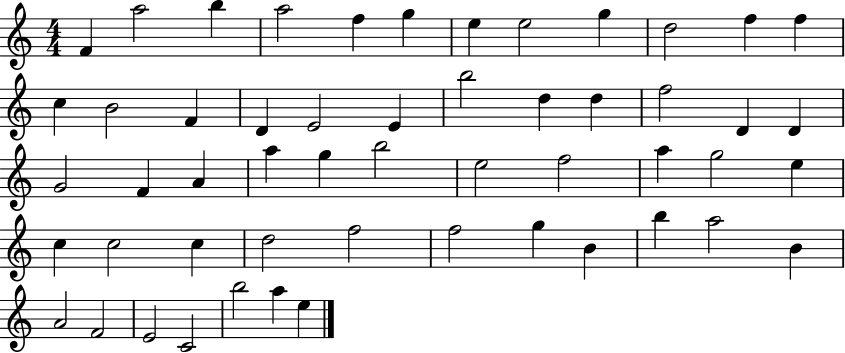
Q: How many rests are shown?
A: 0